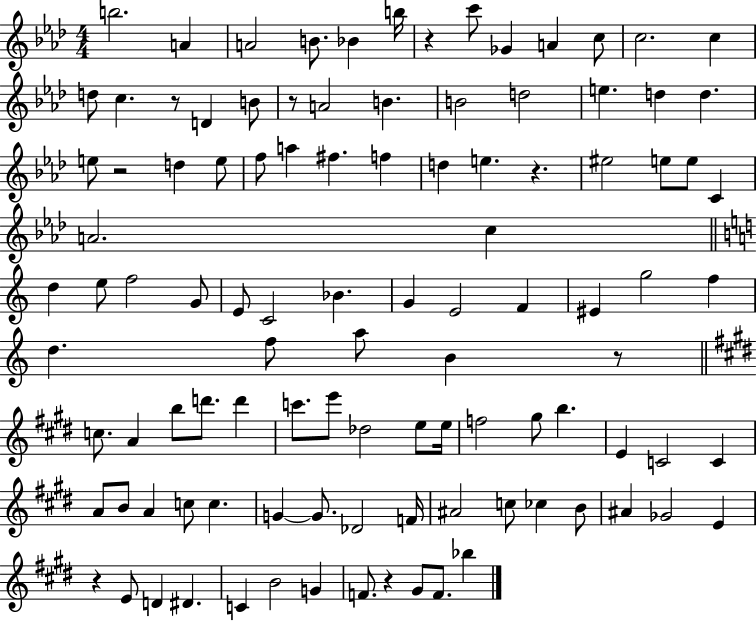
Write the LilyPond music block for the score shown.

{
  \clef treble
  \numericTimeSignature
  \time 4/4
  \key aes \major
  b''2. a'4 | a'2 b'8. bes'4 b''16 | r4 c'''8 ges'4 a'4 c''8 | c''2. c''4 | \break d''8 c''4. r8 d'4 b'8 | r8 a'2 b'4. | b'2 d''2 | e''4. d''4 d''4. | \break e''8 r2 d''4 e''8 | f''8 a''4 fis''4. f''4 | d''4 e''4. r4. | eis''2 e''8 e''8 c'4 | \break a'2. c''4 | \bar "||" \break \key c \major d''4 e''8 f''2 g'8 | e'8 c'2 bes'4. | g'4 e'2 f'4 | eis'4 g''2 f''4 | \break d''4. f''8 a''8 b'4 r8 | \bar "||" \break \key e \major c''8. a'4 b''8 d'''8. d'''4 | c'''8. e'''8 des''2 e''8 e''16 | f''2 gis''8 b''4. | e'4 c'2 c'4 | \break a'8 b'8 a'4 c''8 c''4. | g'4~ g'8. des'2 f'16 | ais'2 c''8 ces''4 b'8 | ais'4 ges'2 e'4 | \break r4 e'8 d'4 dis'4. | c'4 b'2 g'4 | f'8. r4 gis'8 f'8. bes''4 | \bar "|."
}